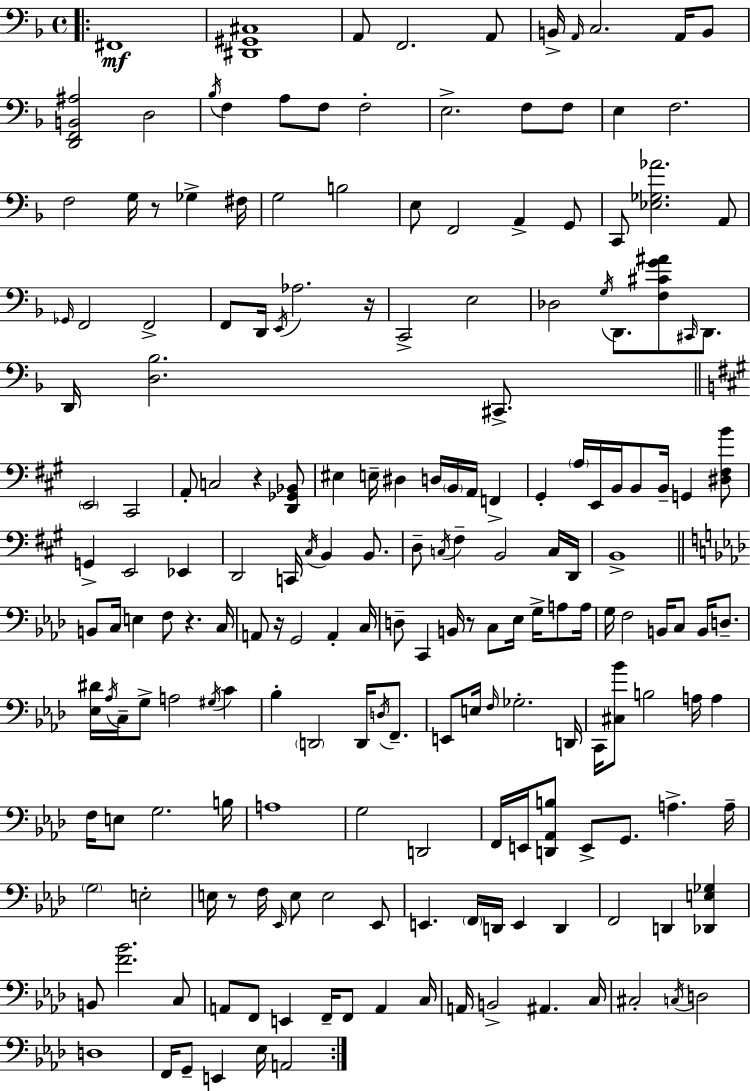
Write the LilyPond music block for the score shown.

{
  \clef bass
  \time 4/4
  \defaultTimeSignature
  \key f \major
  \repeat volta 2 { \bar ".|:" fis,1\mf | <dis, gis, cis>1 | a,8 f,2. a,8 | b,16-> \grace { a,16 } c2. a,16 b,8 | \break <d, f, b, ais>2 d2 | \acciaccatura { bes16 } f4 a8 f8 f2-. | e2.-> f8 f8 | e4 f2. | \break f2 g16 r8 ges4-> fis16 | g2 b2 | e8 f,2 a,4-> g,8 | c,8 <ees ges aes'>2. a,8 | \break \grace { ges,16 } f,2 f,2-> | f,8 d,16 \acciaccatura { e,16 } aes2. r16 | c,2-> e2 | des2 \acciaccatura { g16 } d,8. <f cis' g' ais'>8 \grace { cis,16 } d,8. | \break d,16 <d bes>2. cis,8.-> | \bar "||" \break \key a \major \parenthesize e,2 cis,2 | a,8-. c2 r4 <d, ges, bes,>8 | eis4 e16-- dis4 d16 \parenthesize b,16 a,16 f,4-> | gis,4-. \parenthesize a16 e,16 b,16 b,8 b,16-- g,4 <dis fis b'>8 | \break g,4-> e,2 ees,4 | d,2 c,16 \acciaccatura { cis16 } b,4 b,8. | d8-- \acciaccatura { c16 } fis4-- b,2 c16 d,16 | b,1-> | \break \bar "||" \break \key aes \major b,8 c16 e4 f8 r4. c16 | a,8 r16 g,2 a,4-. c16 | d8-- c,4 b,16 r8 c8 ees16 g16-> a8 a16 | g16 f2 b,16 c8 b,16 d8.-- | \break <ees dis'>16 \acciaccatura { aes16 } c16-- g8-> a2 \acciaccatura { gis16 } c'4 | bes4-. \parenthesize d,2 d,16 \acciaccatura { d16 } f,8.-- | e,8 e16 \grace { f16 } ges2.-. d,16 | c,16 <cis bes'>8 b2 a16 a4 | \break f16 e8 g2. b16 | a1 | g2 d,2 | f,16 e,16 <d, aes, b>8 e,8-> g,8. a4.-> a16-- | \break \parenthesize g2 e2-. | e16 r8 f16 \grace { ees,16 } e8 e2 ees,8 | e,4. \parenthesize f,16 d,16 e,4 d,4 | f,2 d,4 <des, e ges>4 | \break b,8 <f' bes'>2. c8 | a,8 f,8 e,4 f,16-- f,8 a,4 c16 | a,16 b,2-> ais,4. c16 | cis2-. \acciaccatura { c16 } d2 | \break d1 | f,16 g,8-- e,4 ees16 a,2 | }
}